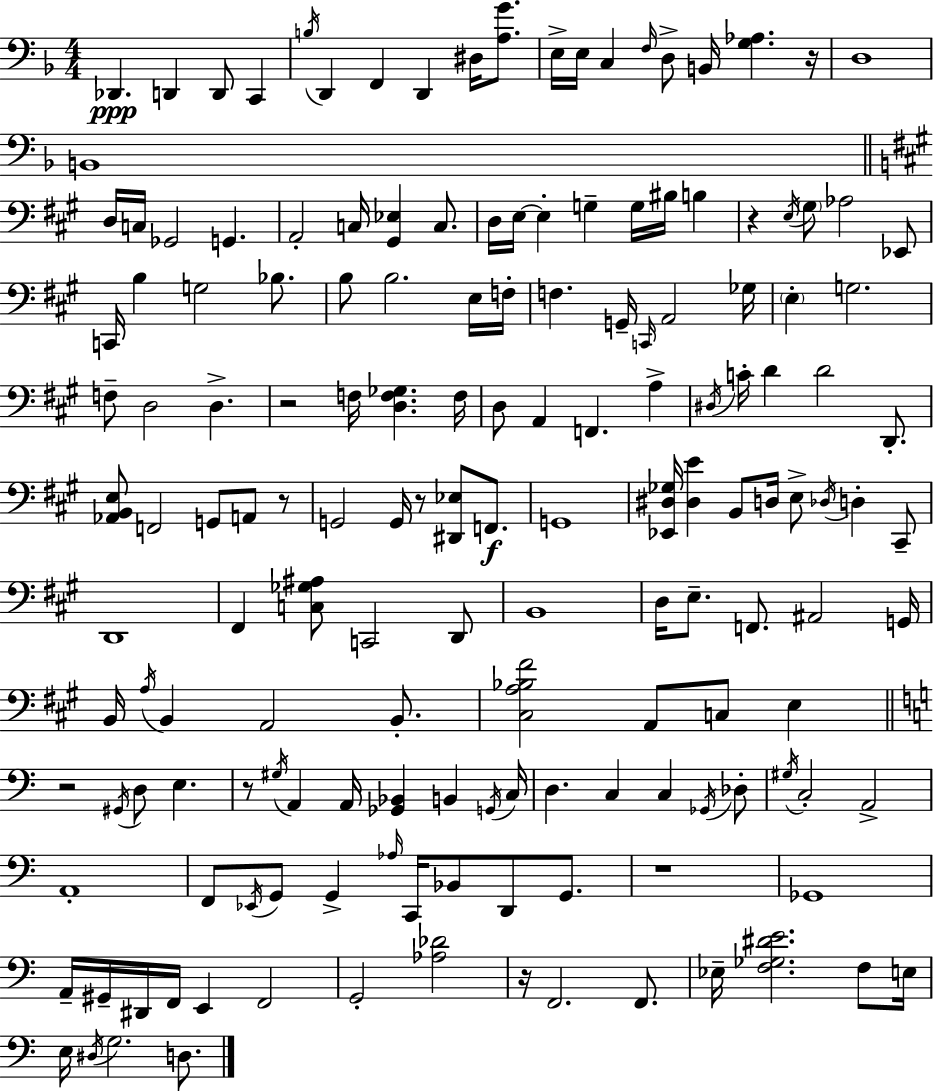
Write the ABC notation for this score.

X:1
T:
M:4/4
L:1/8
K:F clef=bass
!ppp!_D,,3 =D,,2 =D,, C,,2 | {/=B,/2} D,,2 F,,2 D,,2 ^D,/2 [A,G]3/2 | !accent!E,/2 E,/2 C,2 {F,/2} !accent!D, =B,,/2 [G,_A,]3 z/2 | D,8 |
=B,,8 ||
K:A clef=bass
D,/2 =C,/2 _G,,4 =G,,3 | .A,,4 =C,/2 [G,,_E,]2 =C,3/2 | D,/2 E,/2- .E,2 !tenuto!=G,2 =G,/2 ^B,/2 =B,2 | z2 {/E,/2} G, _A,4 _E,, |
=C,,/2 B,2 =G,4 _B,3/2 | B, B,6 E,/2 .=F,/2 | =F,3 !tenuto!=G,,/2 {=C,,/2} A,,4 _G,/2 | .E,2 =G,6 |
!tenuto!=F, D,4 !accent!D,3 | z4 =F,/2 [D,=F,_G,]3 =F,/2 | D, A,,2 =F,,3 !accent!A,2 | {/^D,/2} .=C/2 =D2 =D4 .=D,,3/2 |
[_A,,B,,E,] =F,,4 =G,, =A,, z | =G,,4 =G,,/2 z [^D,,_E,] !f!=F,,3/2 | =G,,8 | [_E,,^D,_G,]/2 [^D,=E]2 B,, =D,/2 !accent!=E, {/_D,/2} .=D,2 !tenuto!C,, |
D,,8 | F,,2 [=C,_G,^A,] =C,,4 D,, | B,,8 | D,/2 !tenuto!E,3/2 =F,,3/2 ^A,,4 =G,,/2 |
B,,/2 {/A,/2} B,,2 A,,4 .B,,3/2 | [C,A,_B,F]4 A,, =C, E,2 ||
K:C clef=bass
z4 {/^G,,/2} D, E,3 | z {/^G,/2} A,,2 A,,/2 [_G,,_B,,]2 =B,,2 {/=G,,/2} C,/2 | D,3 C,2 C,2 {/_G,,/2} ._D, | {/^G,/2} .C,4 !accent!A,,4 |
.A,,8 | F,, {/_E,,/2} G,, !accent!G,,2 {_A,/2} C,,/2 _B,, D,, G,,3/2 | z8 | _G,,8 |
!tenuto!A,,/2 !tenuto!^G,,/2 ^D,,/2 F,,/2 E,,2 F,,4 | .G,,4 [_A,_D]4 | z/2 F,,6 F,,3/2 | !tenuto!_E,/2 [F,_G,^D=E]6 F, =E,/2 |
E,/2 {/^D,/2} G,6 =D,3/2 |]